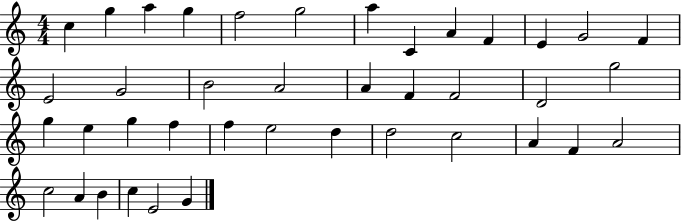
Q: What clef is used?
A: treble